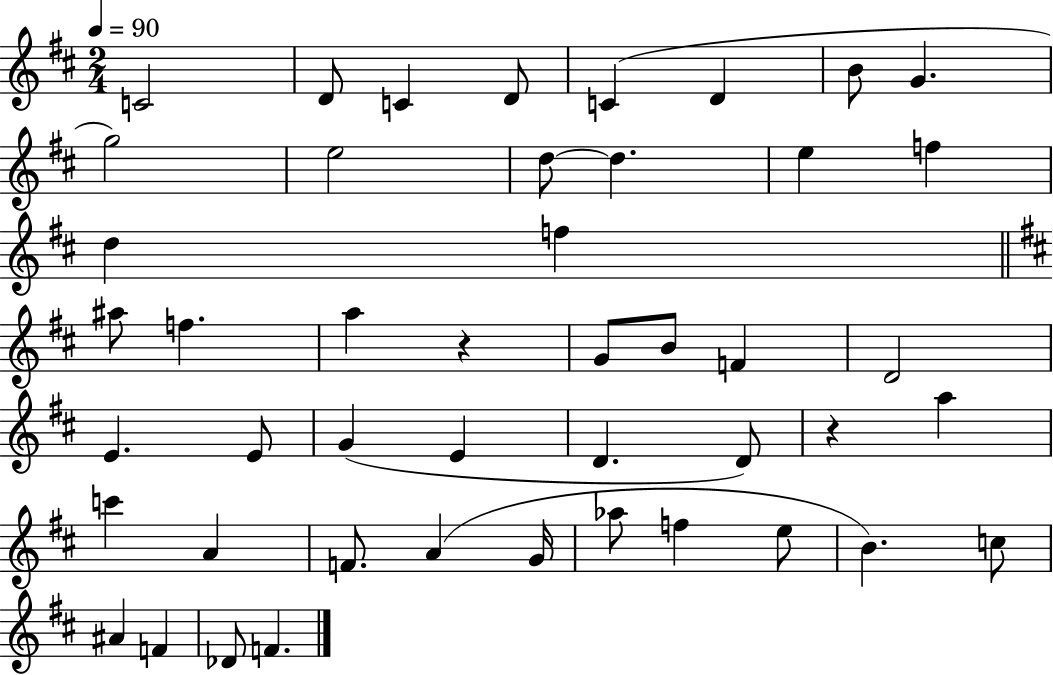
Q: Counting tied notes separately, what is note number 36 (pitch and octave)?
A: Ab5